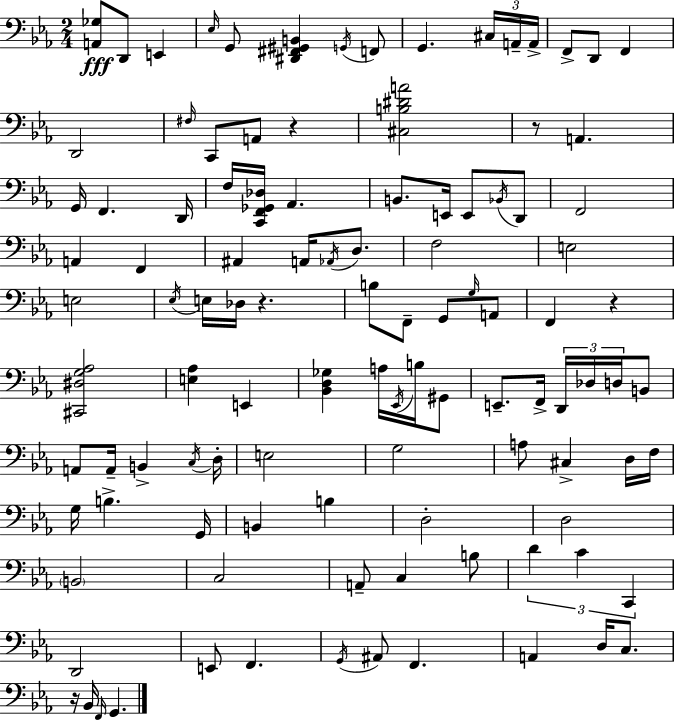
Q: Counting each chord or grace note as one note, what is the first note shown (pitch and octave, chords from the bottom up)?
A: [A2,Gb3]